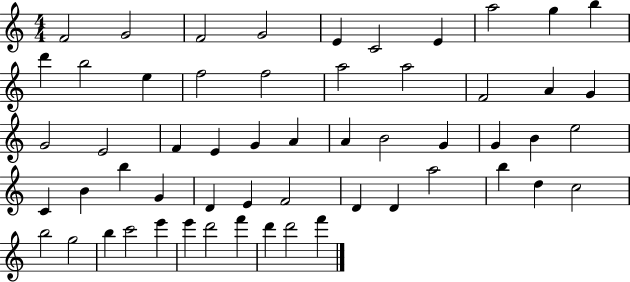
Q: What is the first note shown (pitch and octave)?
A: F4